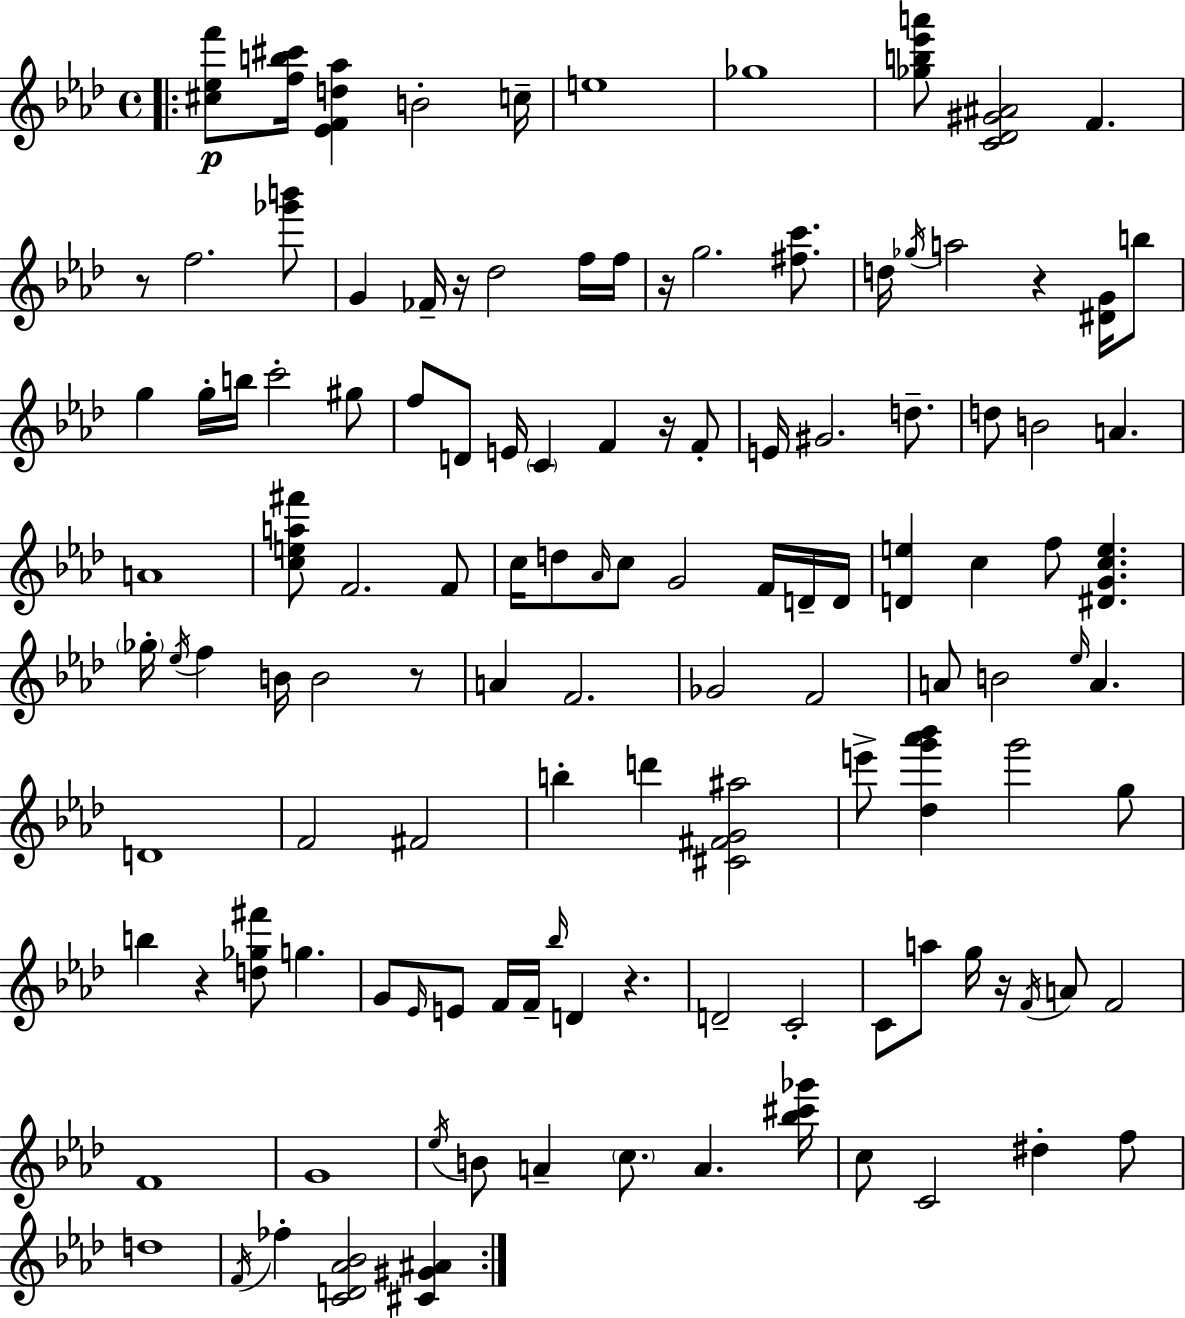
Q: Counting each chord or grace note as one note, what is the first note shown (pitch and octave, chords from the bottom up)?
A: [C#5,Eb5,F6]